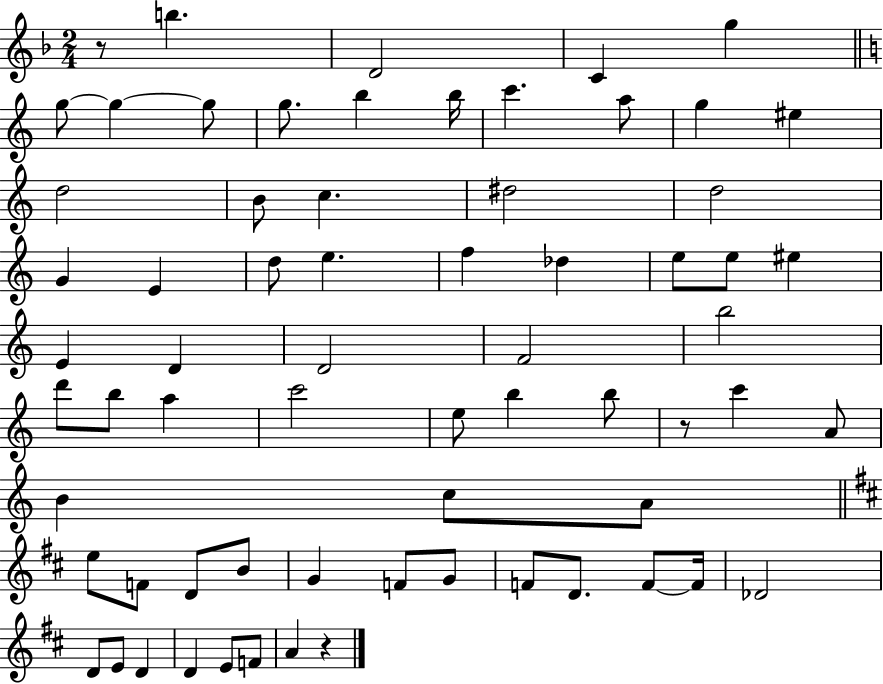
{
  \clef treble
  \numericTimeSignature
  \time 2/4
  \key f \major
  r8 b''4. | d'2 | c'4 g''4 | \bar "||" \break \key c \major g''8~ g''4~ g''8 | g''8. b''4 b''16 | c'''4. a''8 | g''4 eis''4 | \break d''2 | b'8 c''4. | dis''2 | d''2 | \break g'4 e'4 | d''8 e''4. | f''4 des''4 | e''8 e''8 eis''4 | \break e'4 d'4 | d'2 | f'2 | b''2 | \break d'''8 b''8 a''4 | c'''2 | e''8 b''4 b''8 | r8 c'''4 a'8 | \break b'4 c''8 a'8 | \bar "||" \break \key d \major e''8 f'8 d'8 b'8 | g'4 f'8 g'8 | f'8 d'8. f'8~ f'16 | des'2 | \break d'8 e'8 d'4 | d'4 e'8 f'8 | a'4 r4 | \bar "|."
}